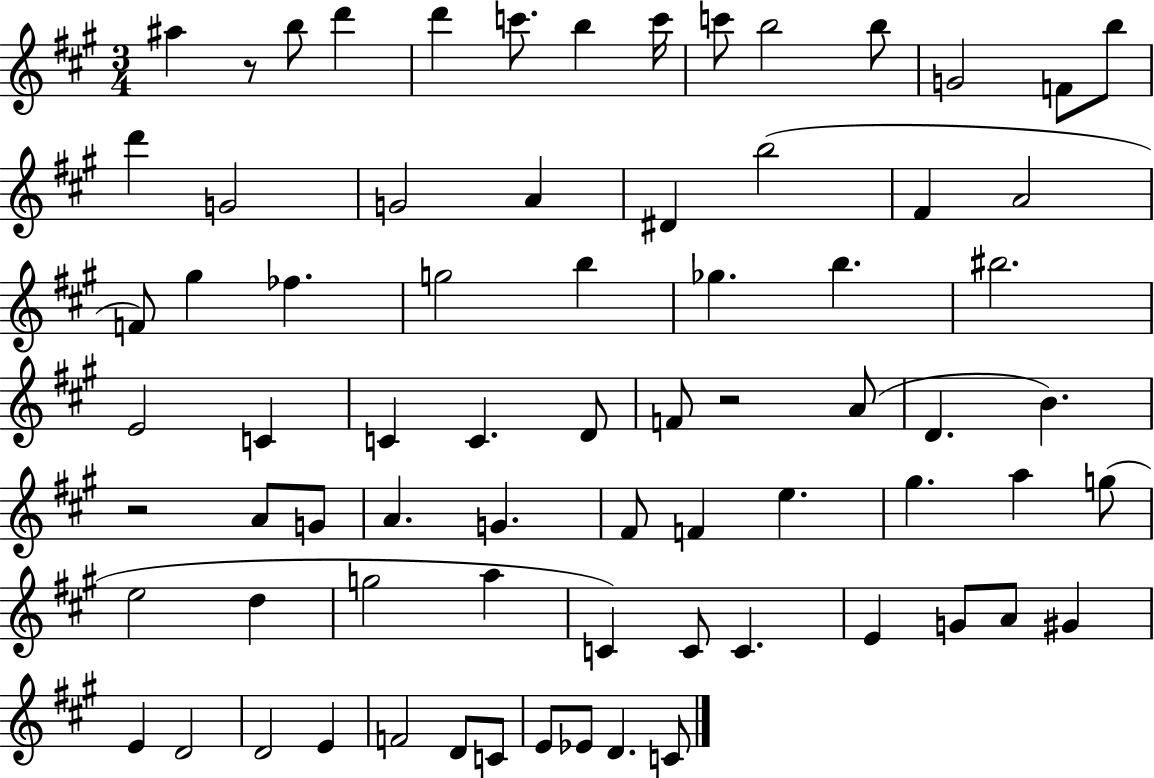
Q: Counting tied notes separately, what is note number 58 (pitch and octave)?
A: A4